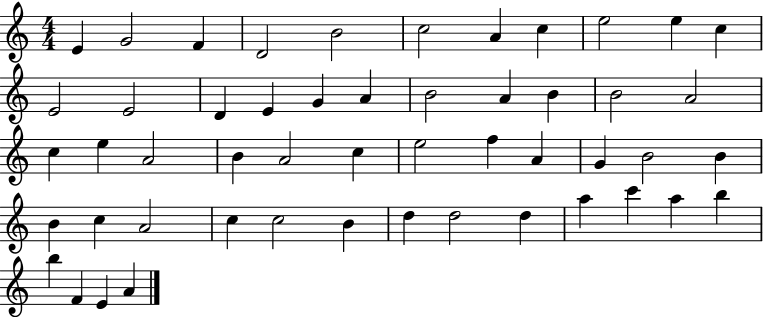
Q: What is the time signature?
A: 4/4